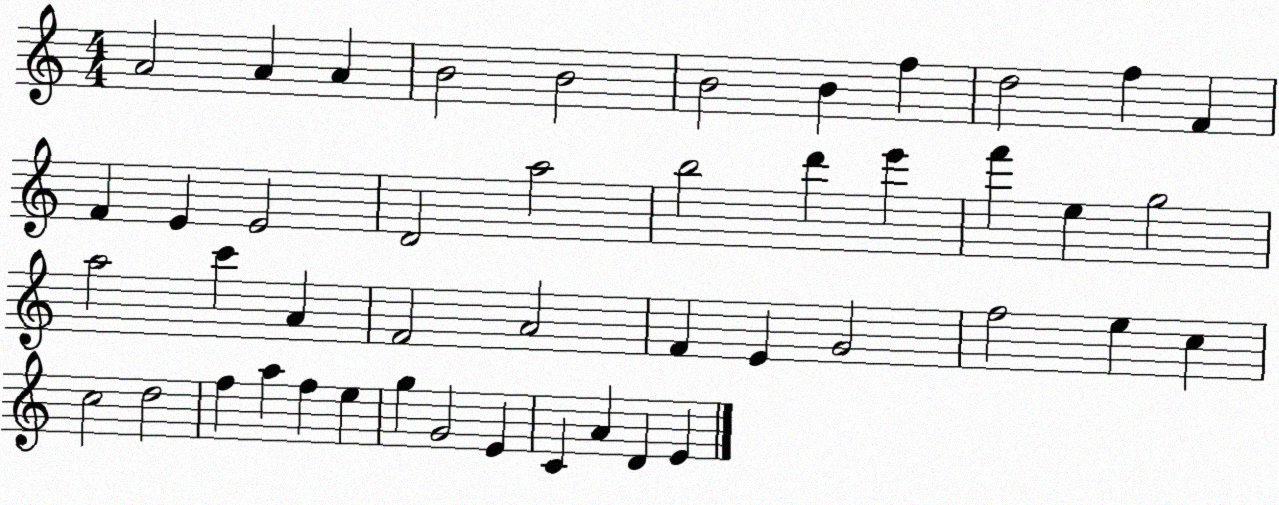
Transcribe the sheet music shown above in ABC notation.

X:1
T:
M:4/4
L:1/8
K:C
A4 A2 A2 | B4 B4 | B4 B2 f2 | d4 f2 F2 |
F2 E2 E4 | D4 a4 | b4 d'2 e'2 | f'2 e2 g4 |
a4 c'2 A2 | F4 A4 | F2 E2 G4 | f4 e2 c2 |
c4 d4 | f2 a2 f2 e2 | g2 G4 E2 | C2 A2 D2 E2 |]